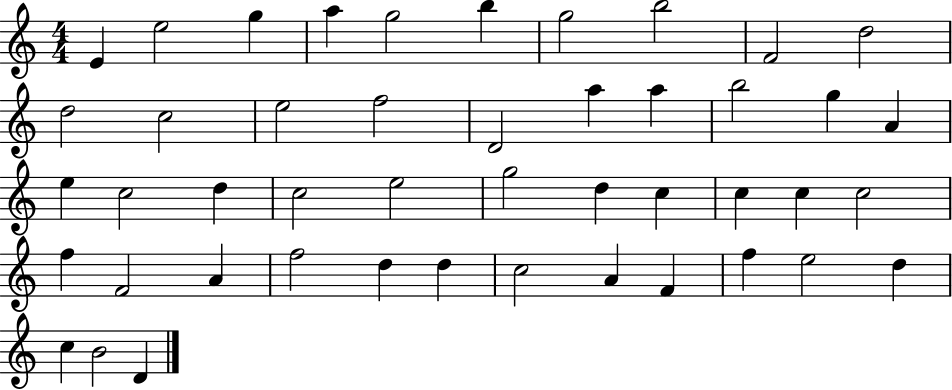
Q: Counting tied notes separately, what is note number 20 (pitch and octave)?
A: A4